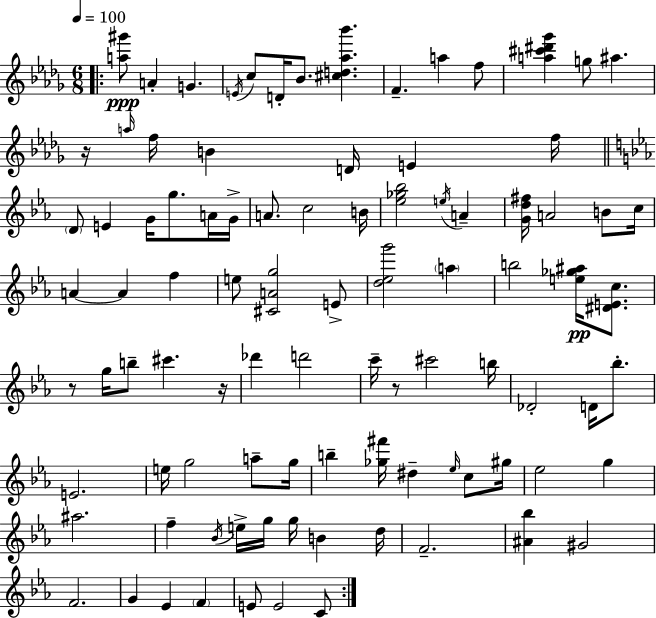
{
  \clef treble
  \numericTimeSignature
  \time 6/8
  \key bes \minor
  \tempo 4 = 100
  \repeat volta 2 { \bar ".|:" <a'' gis'''>8\ppp a'4-. g'4. | \acciaccatura { e'16 } c''8 d'16-. bes'8. <cis'' d'' aes'' bes'''>4. | f'4.-- a''4 f''8 | <a'' cis''' dis''' ges'''>4 g''8 ais''4. | \break r16 \grace { a''16 } f''16 b'4 d'16 e'4 f''16 | \bar "||" \break \key ees \major \parenthesize d'8 e'4 g'16 g''8. a'16 g'16-> | a'8. c''2 b'16 | <ees'' ges'' bes''>2 \acciaccatura { e''16 } a'4-- | <g' d'' fis''>16 a'2 b'8 c''16 | \break a'4~ a'4 f''4 | e''8 <cis' a' g''>2 e'8-> | <d'' ees'' g'''>2 \parenthesize a''4 | b''2 <e'' ges'' ais''>16\pp <dis' e' c''>8. | \break r8 g''16 b''8-- cis'''4. r16 | des'''4 d'''2 | c'''16-- r8 cis'''2 b''16 | des'2-. d'16 bes''8.-. | \break e'2. | e''16 g''2 a''8-- g''16 | b''4-- <ges'' fis'''>16 dis''4-- \grace { ees''16 } c''8 gis''16 | ees''2 g''4 | \break ais''2. | f''4-- \acciaccatura { bes'16 } e''16-> g''16 g''16 b'4 d''16 | f'2.-- | <ais' bes''>4 gis'2 | \break f'2. | g'4 ees'4 \parenthesize f'4 | e'8 e'2 c'8 | }
}